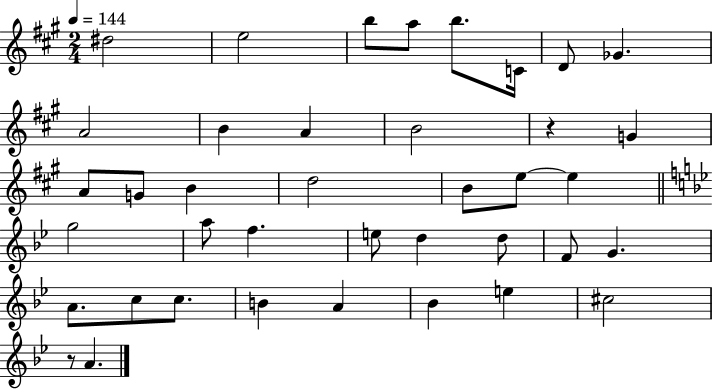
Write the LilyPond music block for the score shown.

{
  \clef treble
  \numericTimeSignature
  \time 2/4
  \key a \major
  \tempo 4 = 144
  dis''2 | e''2 | b''8 a''8 b''8. c'16 | d'8 ges'4. | \break a'2 | b'4 a'4 | b'2 | r4 g'4 | \break a'8 g'8 b'4 | d''2 | b'8 e''8~ e''4 | \bar "||" \break \key bes \major g''2 | a''8 f''4. | e''8 d''4 d''8 | f'8 g'4. | \break a'8. c''8 c''8. | b'4 a'4 | bes'4 e''4 | cis''2 | \break r8 a'4. | \bar "|."
}